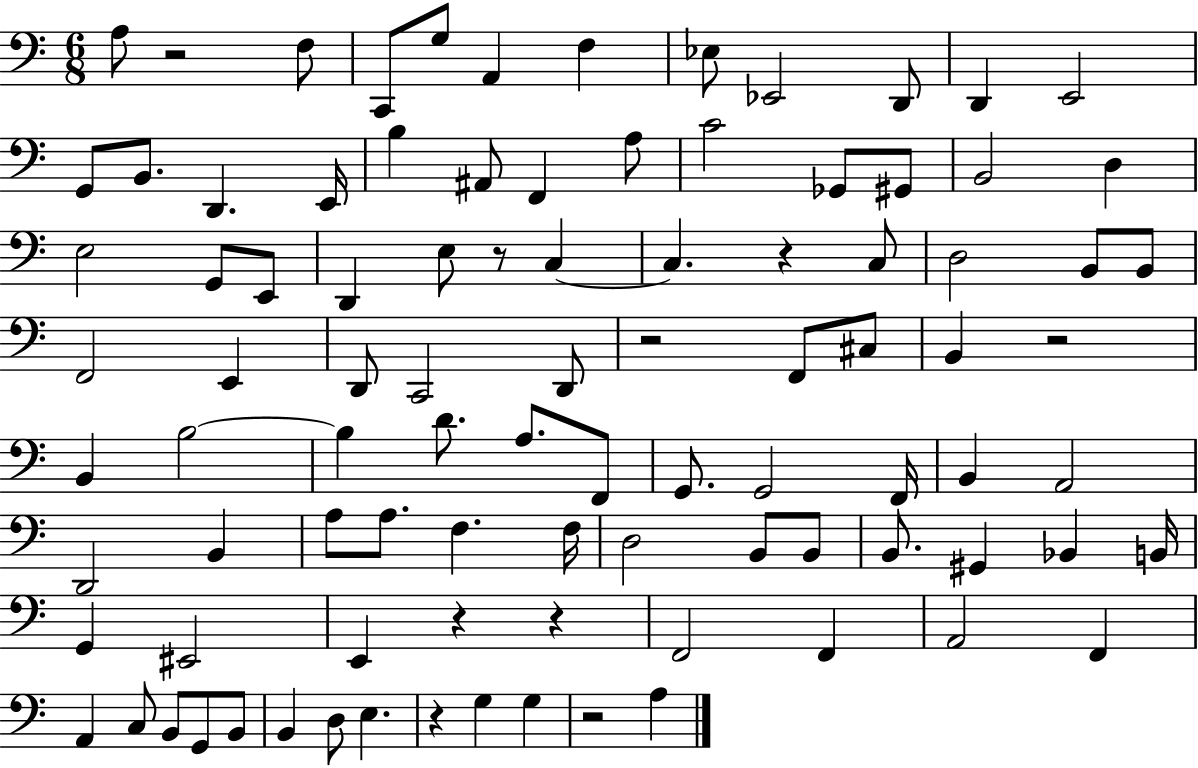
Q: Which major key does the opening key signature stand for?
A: C major